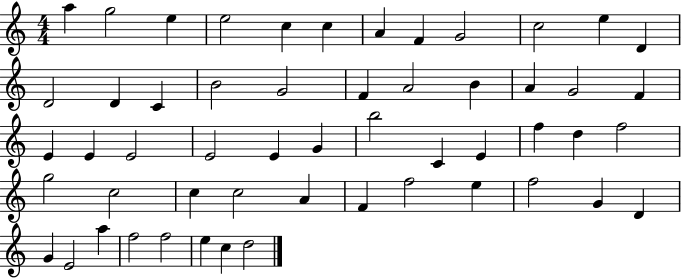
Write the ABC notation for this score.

X:1
T:
M:4/4
L:1/8
K:C
a2 g4 e2 | e4 c2 c2 | A2 F2 G4 | c4 e2 D2 |
D4 D2 C2 | B4 G4 | F2 A4 B2 | A2 G4 F2 |
E2 E2 E4 | E4 E2 G2 | b4 C2 E2 | f2 d2 f4 |
g4 c4 | c2 c4 A2 | F2 f4 e2 | f4 G2 D2 |
G2 E4 a2 | f4 f4 | e2 c2 d4 |]